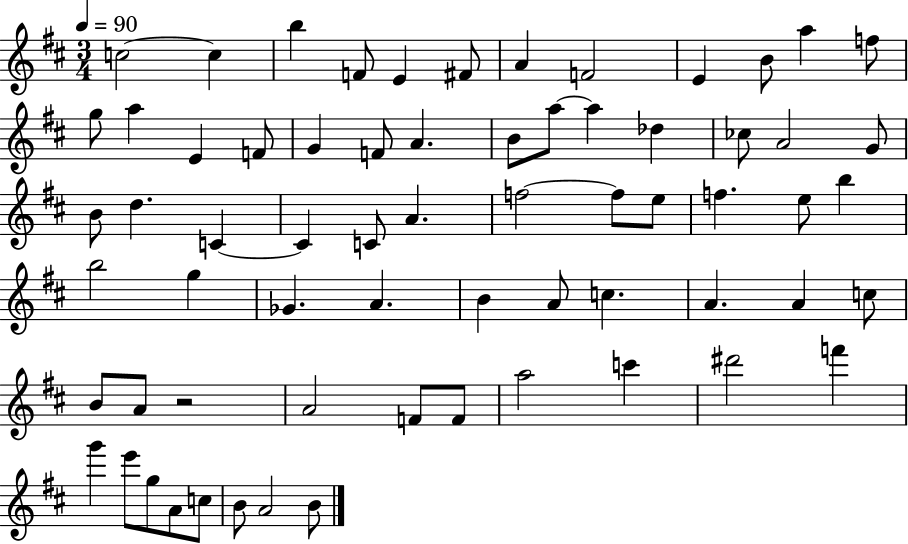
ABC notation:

X:1
T:
M:3/4
L:1/8
Q:1/4=90
K:D
=c4- =c2 | b2 =F E2 ^F | A2 =F4 | E2 B a2 =f |
g a2 E2 =F | G2 =F A3 | B a- a2 _d2 | _c A4 G |
B d3 =C2- | =C2 =C A3 | =f4- =f e | =f3 e b2 |
b4 g2 | _G3 A3 | B2 A =c3 | A3 A2 =c |
B A z4 | A4 =F =F | a4 =c'2 | ^d'4 =f'2 |
g'2 e' g A =c | B A4 B |]